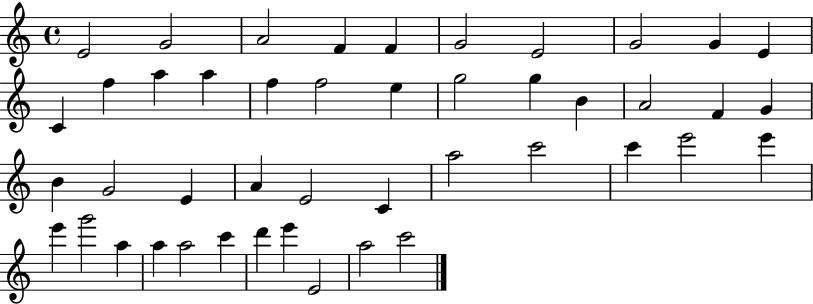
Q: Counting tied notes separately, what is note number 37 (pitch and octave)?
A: A5